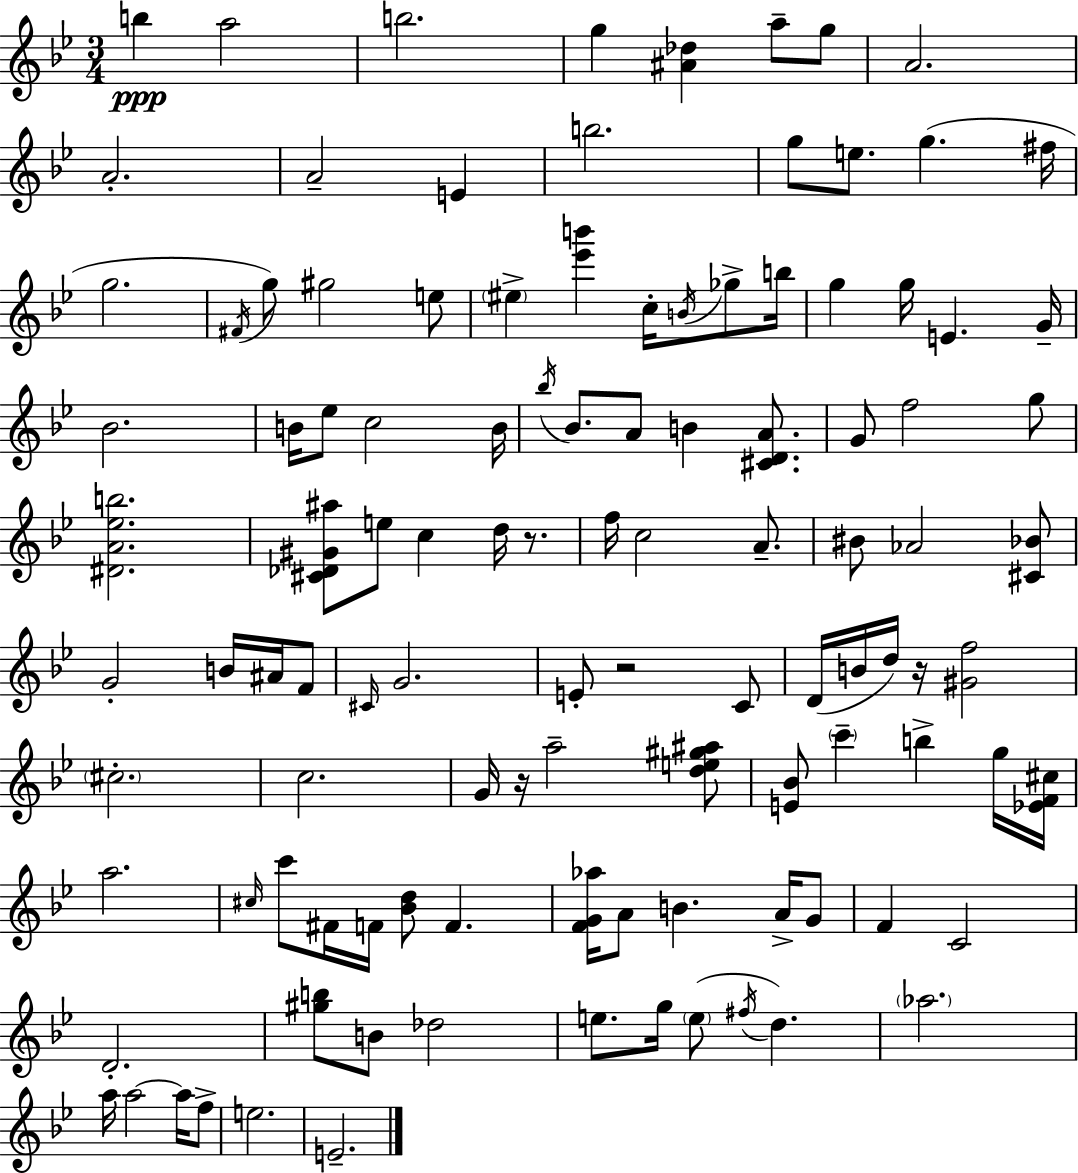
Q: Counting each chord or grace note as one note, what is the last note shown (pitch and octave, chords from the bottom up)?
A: E4